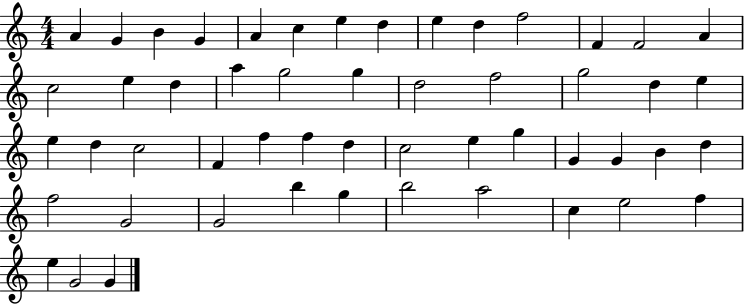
X:1
T:
M:4/4
L:1/8
K:C
A2 G2 B2 G2 | A2 c2 e2 d2 | e2 d2 f4 | F2 F4 A2 |
c4 e2 d2 | a2 g4 g2 | d4 f4 | g4 d2 e2 |
e2 d2 c4 | F2 f2 f2 d2 | c4 e2 g2 | G2 G2 B2 d2 |
f4 G4 | G4 b2 g2 | b4 a4 | c2 e4 f2 |
e2 G4 G2 |]